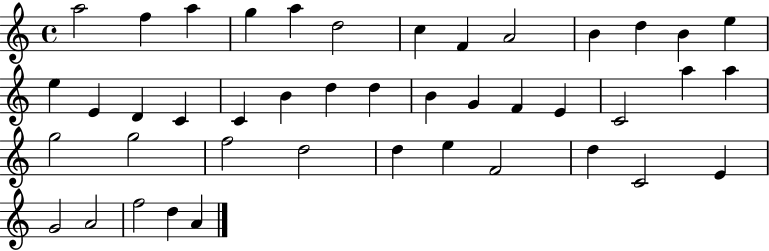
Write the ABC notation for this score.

X:1
T:
M:C
L:1/8
K:C
a4 f2 a2 | g2 a2 d4 | c2 F2 A4 | B2 d2 B2 e2 |
e2 E2 D2 C2 | C2 B2 d2 d2 | B2 G2 F2 E2 | C4 a2 a2 |
g4 g4 | f4 d4 | d2 e2 F4 | d2 C4 E2 |
G4 A4 | f4 d2 A2 |]